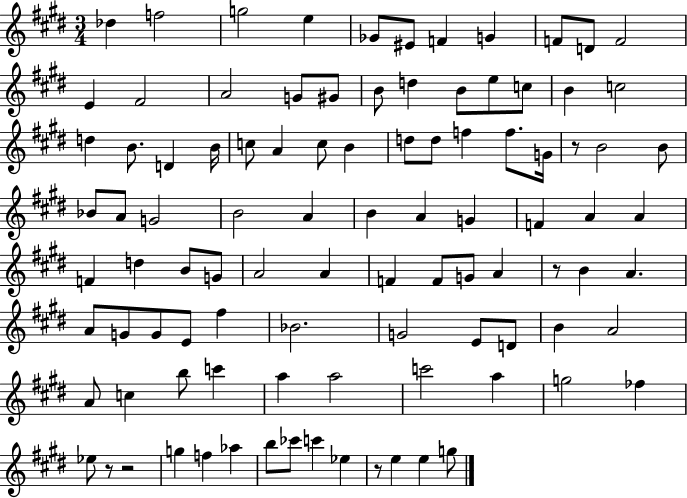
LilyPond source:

{
  \clef treble
  \numericTimeSignature
  \time 3/4
  \key e \major
  des''4 f''2 | g''2 e''4 | ges'8 eis'8 f'4 g'4 | f'8 d'8 f'2 | \break e'4 fis'2 | a'2 g'8 gis'8 | b'8 d''4 b'8 e''8 c''8 | b'4 c''2 | \break d''4 b'8. d'4 b'16 | c''8 a'4 c''8 b'4 | d''8 d''8 f''4 f''8. g'16 | r8 b'2 b'8 | \break bes'8 a'8 g'2 | b'2 a'4 | b'4 a'4 g'4 | f'4 a'4 a'4 | \break f'4 d''4 b'8 g'8 | a'2 a'4 | f'4 f'8 g'8 a'4 | r8 b'4 a'4. | \break a'8 g'8 g'8 e'8 fis''4 | bes'2. | g'2 e'8 d'8 | b'4 a'2 | \break a'8 c''4 b''8 c'''4 | a''4 a''2 | c'''2 a''4 | g''2 fes''4 | \break ees''8 r8 r2 | g''4 f''4 aes''4 | b''8 ces'''8 c'''4 ees''4 | r8 e''4 e''4 g''8 | \break \bar "|."
}